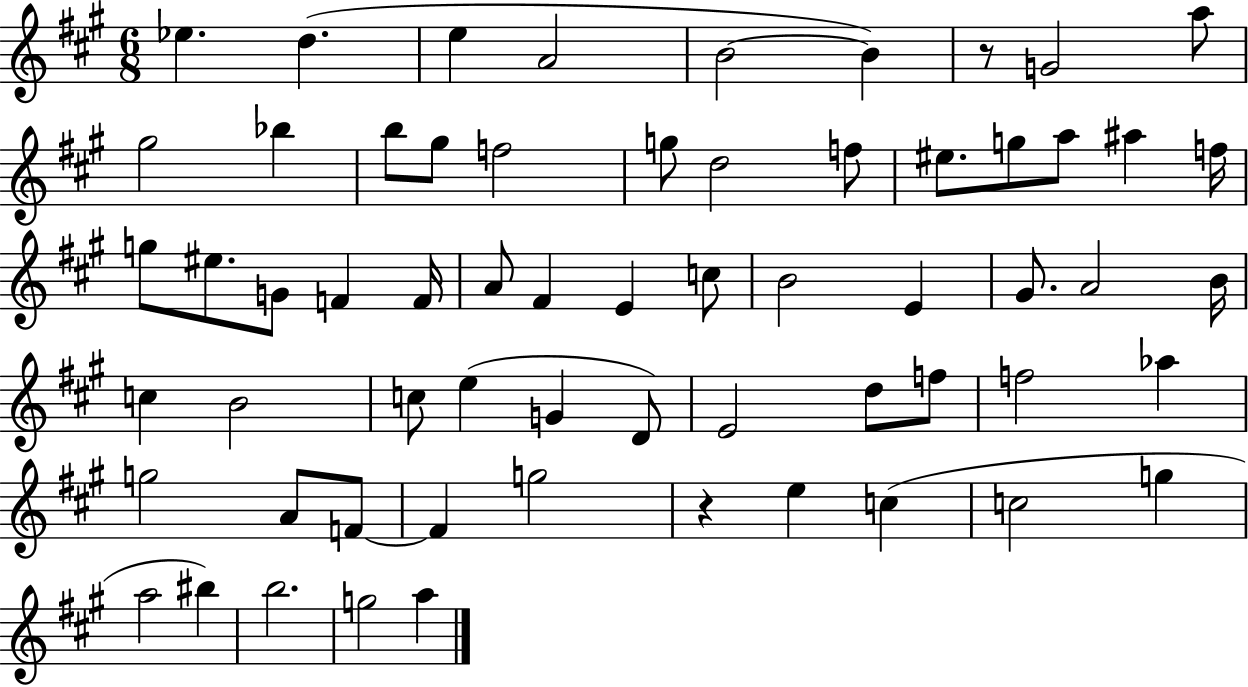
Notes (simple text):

Eb5/q. D5/q. E5/q A4/h B4/h B4/q R/e G4/h A5/e G#5/h Bb5/q B5/e G#5/e F5/h G5/e D5/h F5/e E#5/e. G5/e A5/e A#5/q F5/s G5/e E#5/e. G4/e F4/q F4/s A4/e F#4/q E4/q C5/e B4/h E4/q G#4/e. A4/h B4/s C5/q B4/h C5/e E5/q G4/q D4/e E4/h D5/e F5/e F5/h Ab5/q G5/h A4/e F4/e F4/q G5/h R/q E5/q C5/q C5/h G5/q A5/h B#5/q B5/h. G5/h A5/q